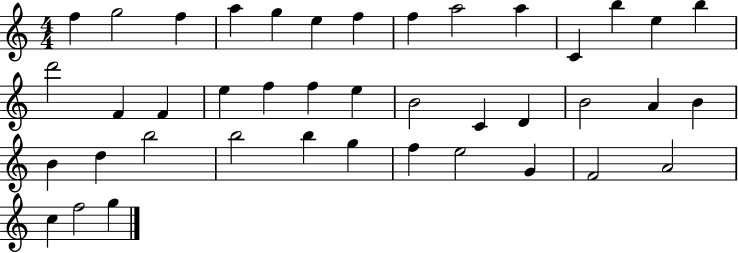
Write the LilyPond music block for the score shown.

{
  \clef treble
  \numericTimeSignature
  \time 4/4
  \key c \major
  f''4 g''2 f''4 | a''4 g''4 e''4 f''4 | f''4 a''2 a''4 | c'4 b''4 e''4 b''4 | \break d'''2 f'4 f'4 | e''4 f''4 f''4 e''4 | b'2 c'4 d'4 | b'2 a'4 b'4 | \break b'4 d''4 b''2 | b''2 b''4 g''4 | f''4 e''2 g'4 | f'2 a'2 | \break c''4 f''2 g''4 | \bar "|."
}